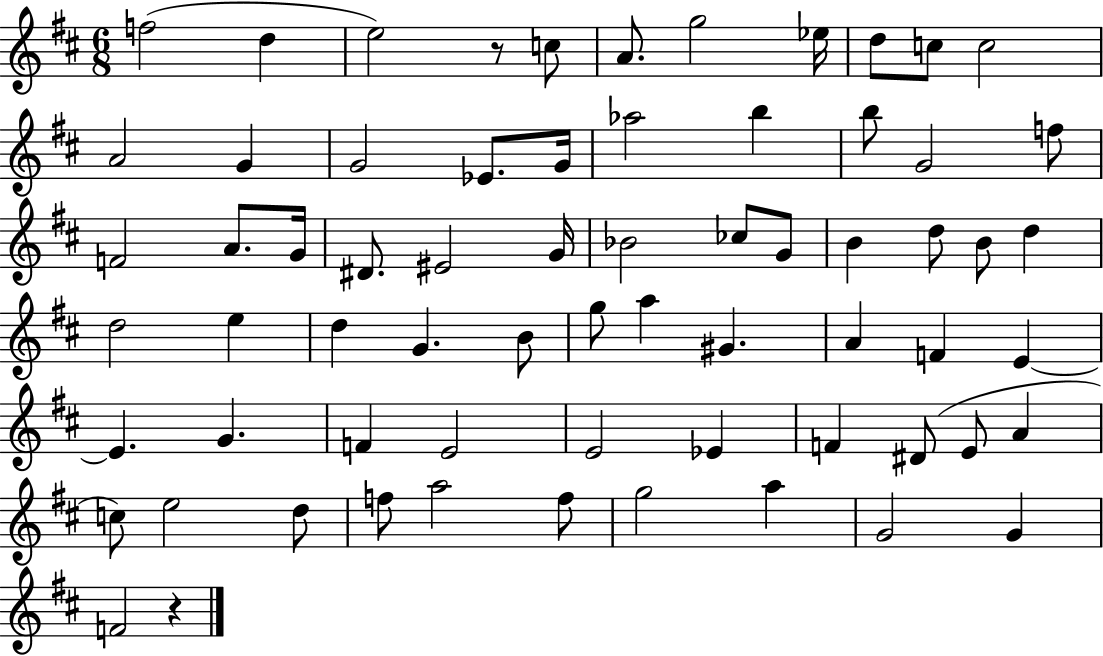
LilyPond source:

{
  \clef treble
  \numericTimeSignature
  \time 6/8
  \key d \major
  f''2( d''4 | e''2) r8 c''8 | a'8. g''2 ees''16 | d''8 c''8 c''2 | \break a'2 g'4 | g'2 ees'8. g'16 | aes''2 b''4 | b''8 g'2 f''8 | \break f'2 a'8. g'16 | dis'8. eis'2 g'16 | bes'2 ces''8 g'8 | b'4 d''8 b'8 d''4 | \break d''2 e''4 | d''4 g'4. b'8 | g''8 a''4 gis'4. | a'4 f'4 e'4~ | \break e'4. g'4. | f'4 e'2 | e'2 ees'4 | f'4 dis'8( e'8 a'4 | \break c''8) e''2 d''8 | f''8 a''2 f''8 | g''2 a''4 | g'2 g'4 | \break f'2 r4 | \bar "|."
}